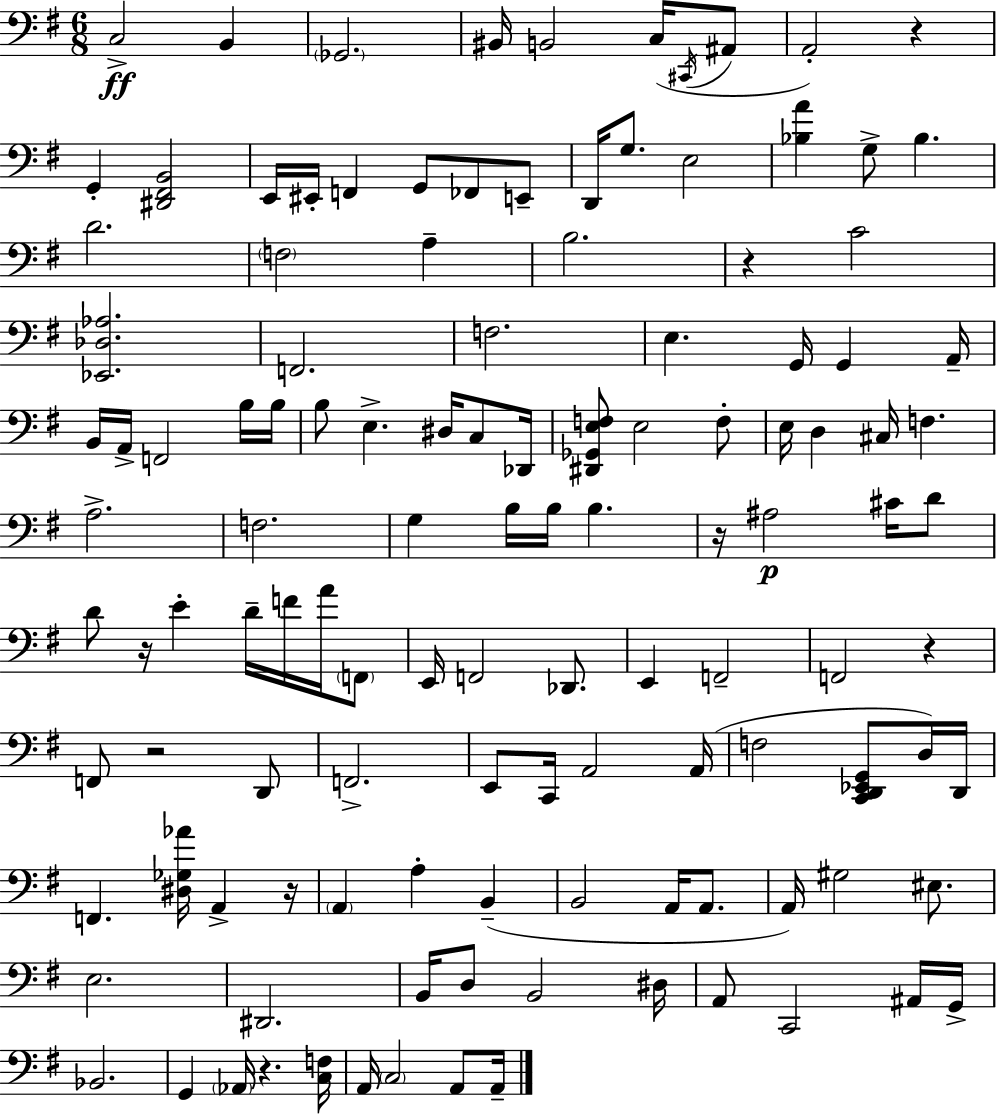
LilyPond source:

{
  \clef bass
  \numericTimeSignature
  \time 6/8
  \key e \minor
  c2->\ff b,4 | \parenthesize ges,2. | bis,16 b,2 c16( \acciaccatura { cis,16 } ais,8 | a,2-.) r4 | \break g,4-. <dis, fis, b,>2 | e,16 eis,16-. f,4 g,8 fes,8 e,8-- | d,16 g8. e2 | <bes a'>4 g8-> bes4. | \break d'2. | \parenthesize f2 a4-- | b2. | r4 c'2 | \break <ees, des aes>2. | f,2. | f2. | e4. g,16 g,4 a,16-- | \break b,16 a,16-> f,2 b16 b16 | b8 e4.-> dis16 c8 des,16 | <dis, ges, e f>8 e2 f8-. | e16 d4 cis16 f4. | \break a2.-> | f2. | g4 b16 b16 b4. | r16 ais2\p cis'16 d'8 | \break d'8 r16 e'4-. d'16-- f'16 a'16 \parenthesize f,8 | e,16 f,2 des,8. | e,4 f,2-- | f,2 r4 | \break f,8 r2 d,8 | f,2.-> | e,8 c,16 a,2 a,16( | f2 <c, d, ees, g,>8 d16) d,16 | \break f,4. <dis ges aes'>16 a,4-> r16 | \parenthesize a,4 a4-. b,4--( | b,2 a,16 a,8. | a,16) gis2 eis8. | \break e2. | dis,2. | b,16 d8 b,2 dis16 | a,8 c,2 ais,16 g,16-> | \break bes,2. | g,4 \parenthesize aes,16 r4. <c f>16 | a,16 \parenthesize c2 a,8 a,16-- | \bar "|."
}